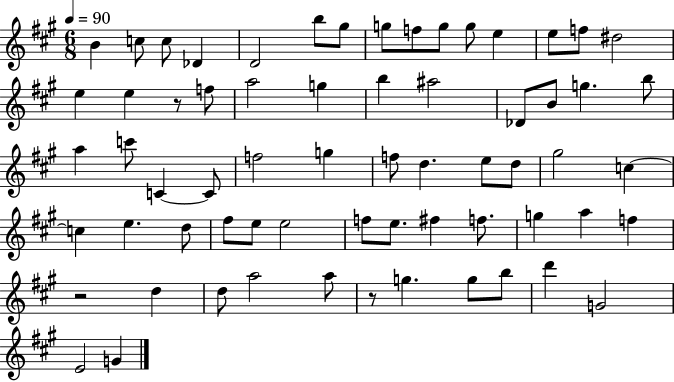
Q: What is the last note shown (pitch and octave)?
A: G4